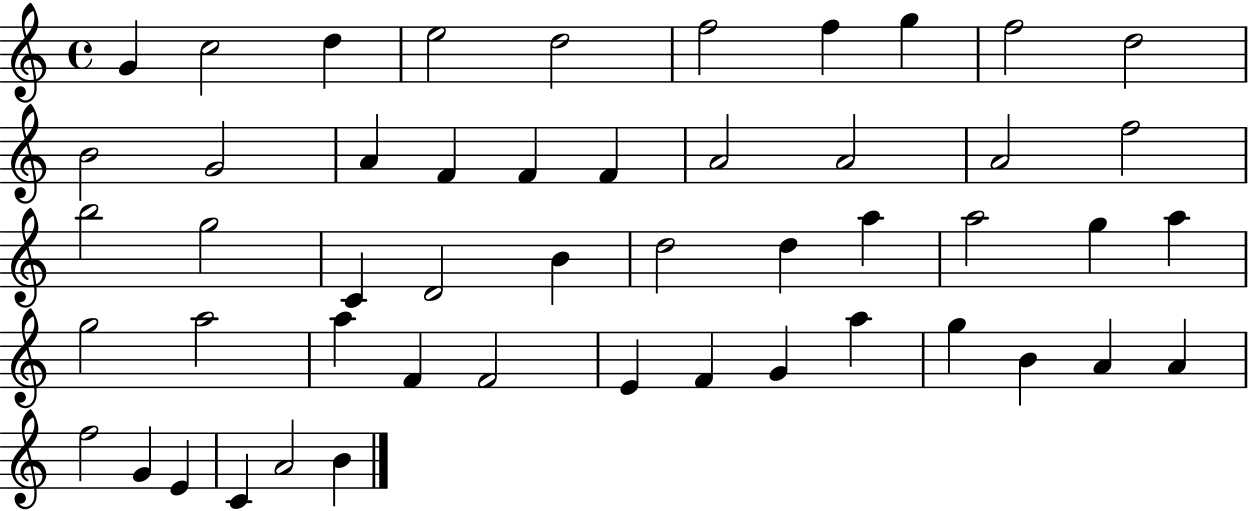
G4/q C5/h D5/q E5/h D5/h F5/h F5/q G5/q F5/h D5/h B4/h G4/h A4/q F4/q F4/q F4/q A4/h A4/h A4/h F5/h B5/h G5/h C4/q D4/h B4/q D5/h D5/q A5/q A5/h G5/q A5/q G5/h A5/h A5/q F4/q F4/h E4/q F4/q G4/q A5/q G5/q B4/q A4/q A4/q F5/h G4/q E4/q C4/q A4/h B4/q